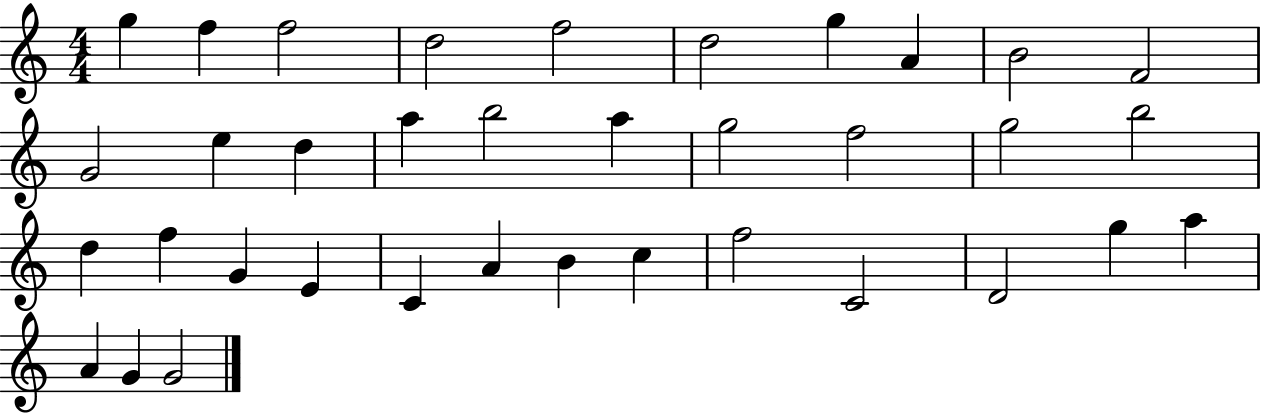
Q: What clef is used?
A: treble